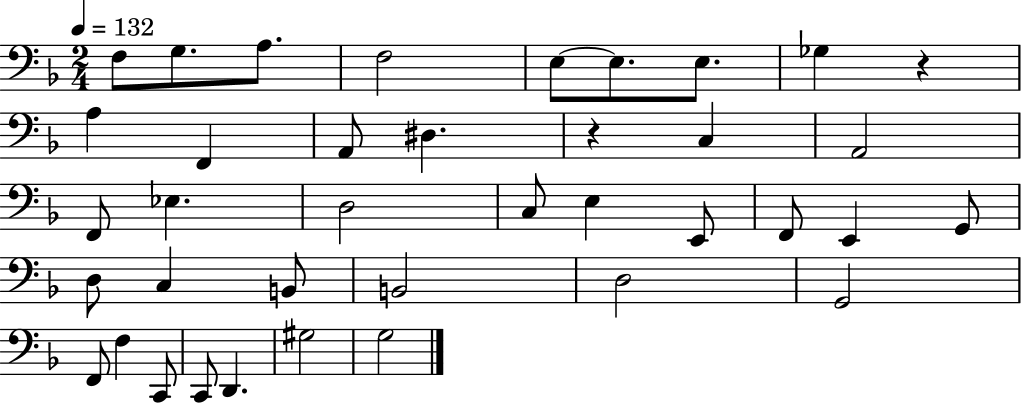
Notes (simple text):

F3/e G3/e. A3/e. F3/h E3/e E3/e. E3/e. Gb3/q R/q A3/q F2/q A2/e D#3/q. R/q C3/q A2/h F2/e Eb3/q. D3/h C3/e E3/q E2/e F2/e E2/q G2/e D3/e C3/q B2/e B2/h D3/h G2/h F2/e F3/q C2/e C2/e D2/q. G#3/h G3/h